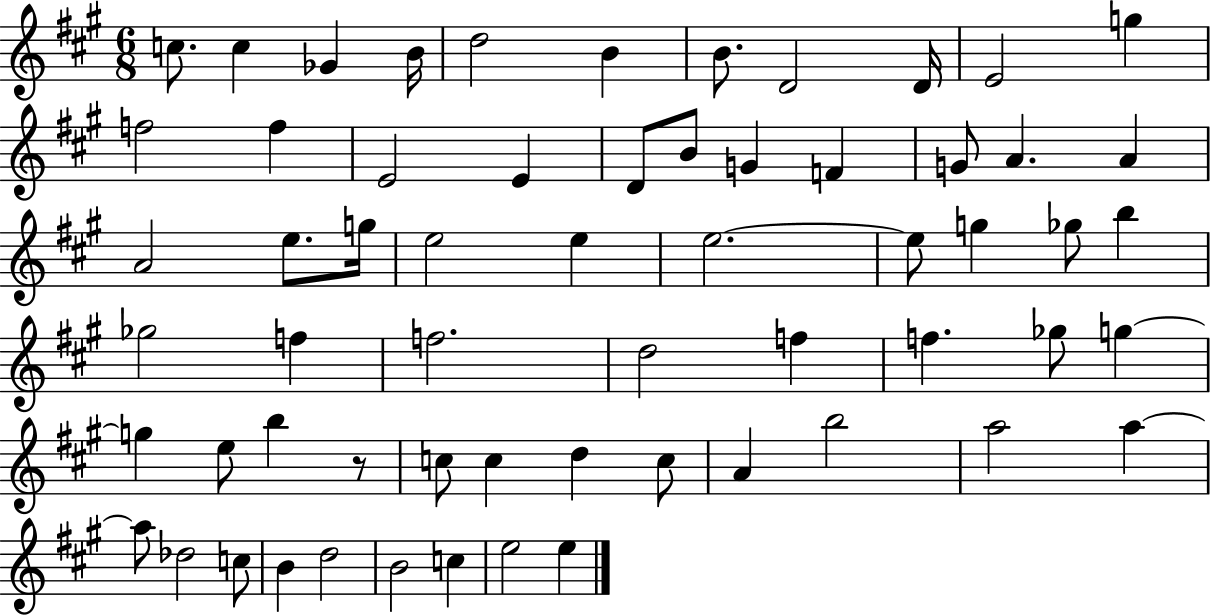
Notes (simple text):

C5/e. C5/q Gb4/q B4/s D5/h B4/q B4/e. D4/h D4/s E4/h G5/q F5/h F5/q E4/h E4/q D4/e B4/e G4/q F4/q G4/e A4/q. A4/q A4/h E5/e. G5/s E5/h E5/q E5/h. E5/e G5/q Gb5/e B5/q Gb5/h F5/q F5/h. D5/h F5/q F5/q. Gb5/e G5/q G5/q E5/e B5/q R/e C5/e C5/q D5/q C5/e A4/q B5/h A5/h A5/q A5/e Db5/h C5/e B4/q D5/h B4/h C5/q E5/h E5/q